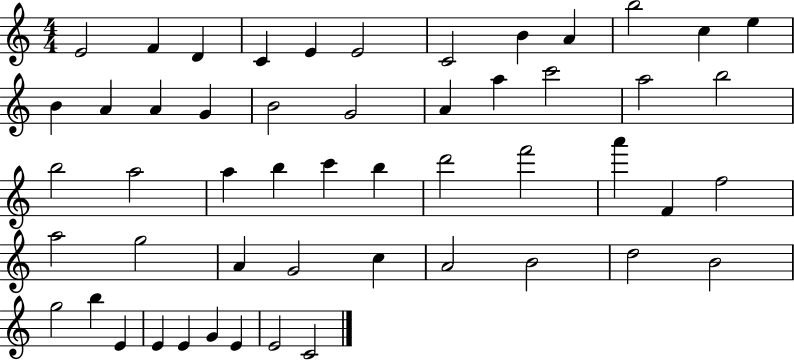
E4/h F4/q D4/q C4/q E4/q E4/h C4/h B4/q A4/q B5/h C5/q E5/q B4/q A4/q A4/q G4/q B4/h G4/h A4/q A5/q C6/h A5/h B5/h B5/h A5/h A5/q B5/q C6/q B5/q D6/h F6/h A6/q F4/q F5/h A5/h G5/h A4/q G4/h C5/q A4/h B4/h D5/h B4/h G5/h B5/q E4/q E4/q E4/q G4/q E4/q E4/h C4/h